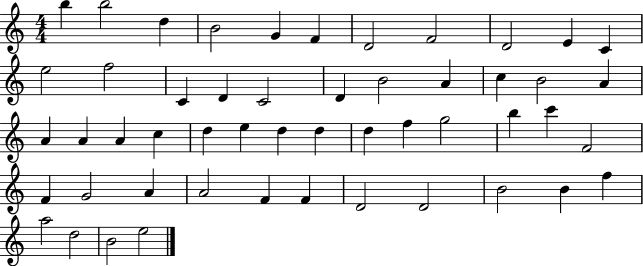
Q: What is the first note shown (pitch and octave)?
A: B5